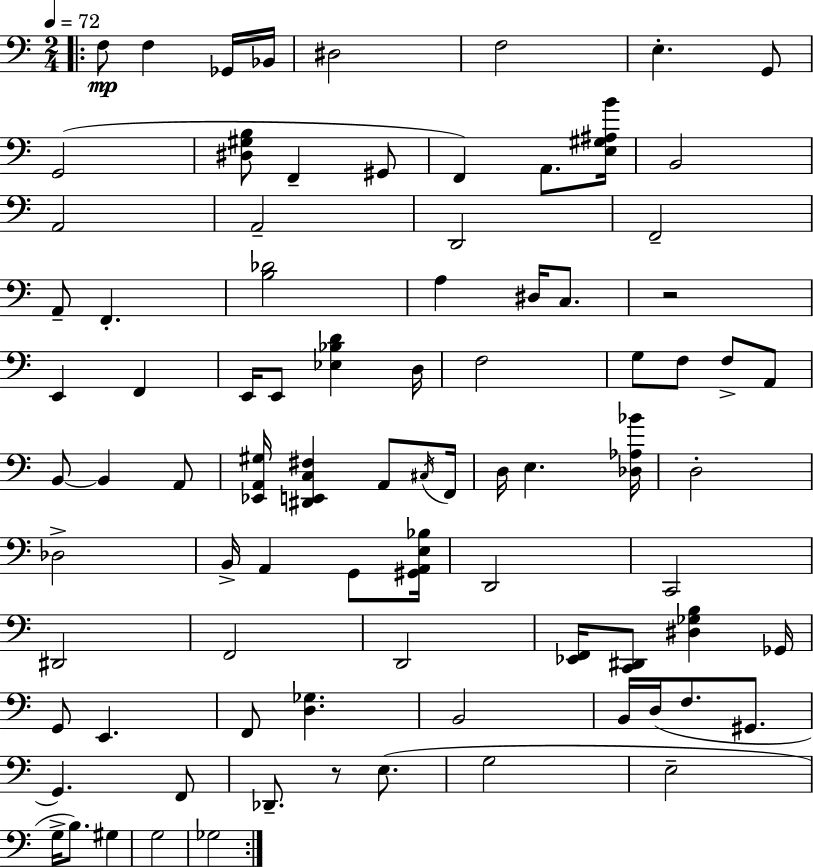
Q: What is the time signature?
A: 2/4